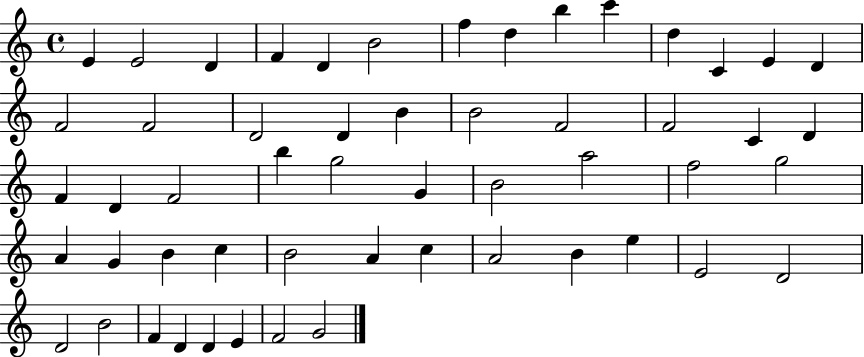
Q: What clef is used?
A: treble